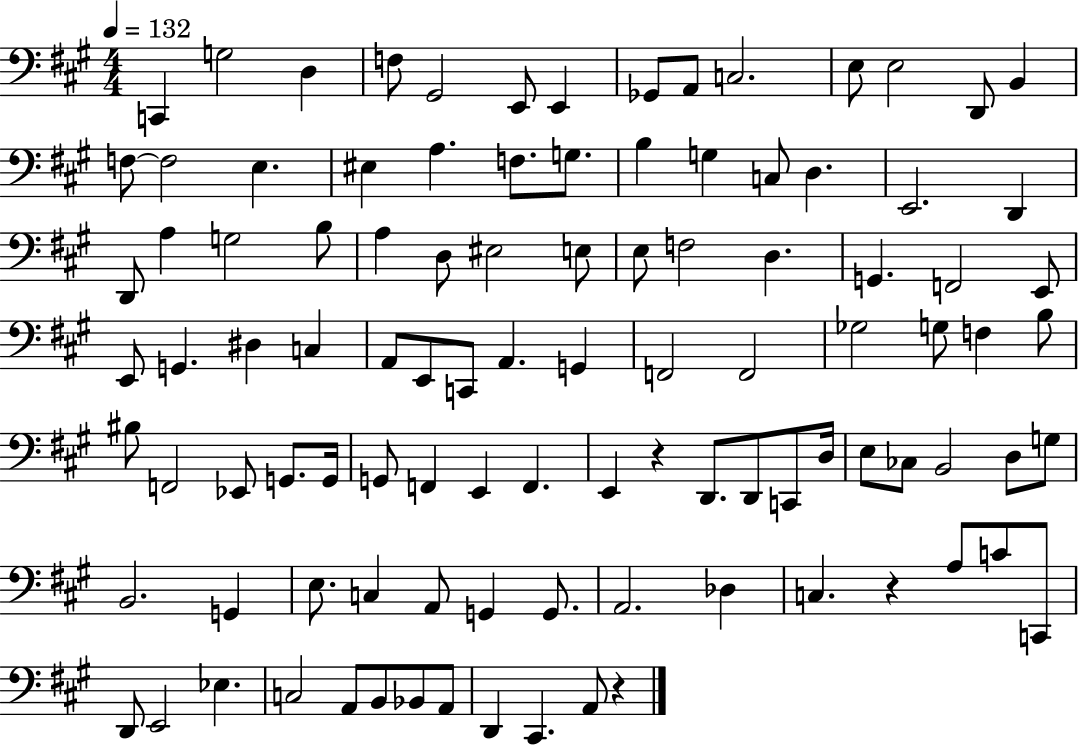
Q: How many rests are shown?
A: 3